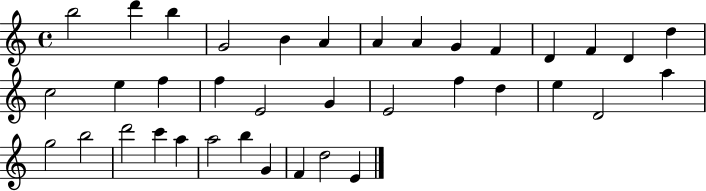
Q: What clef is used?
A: treble